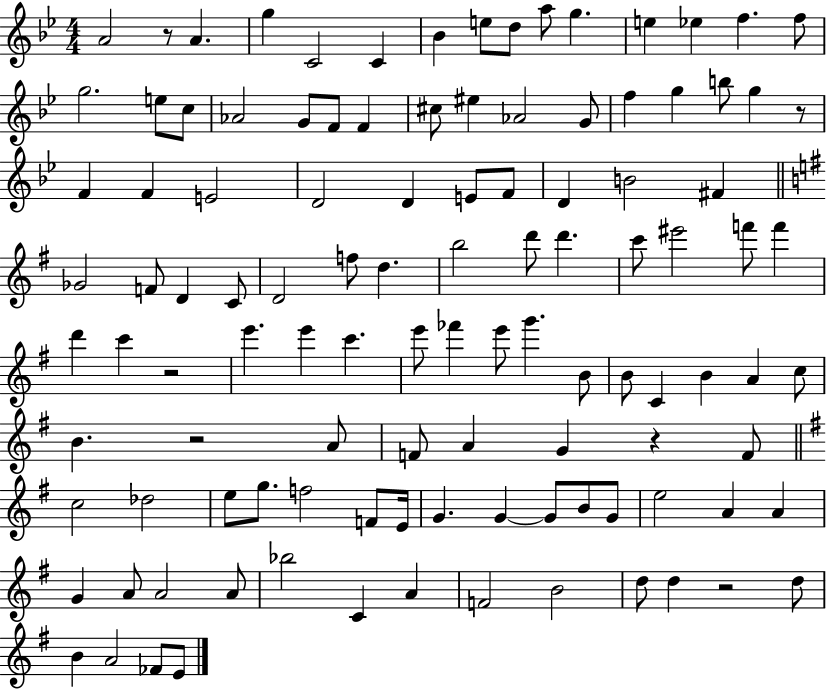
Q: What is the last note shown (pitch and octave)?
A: E4